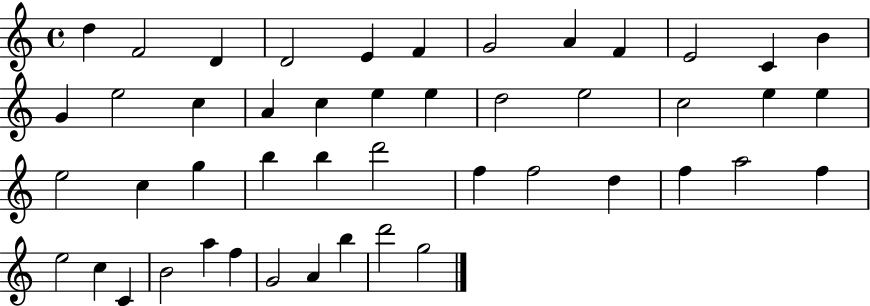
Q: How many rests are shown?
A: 0